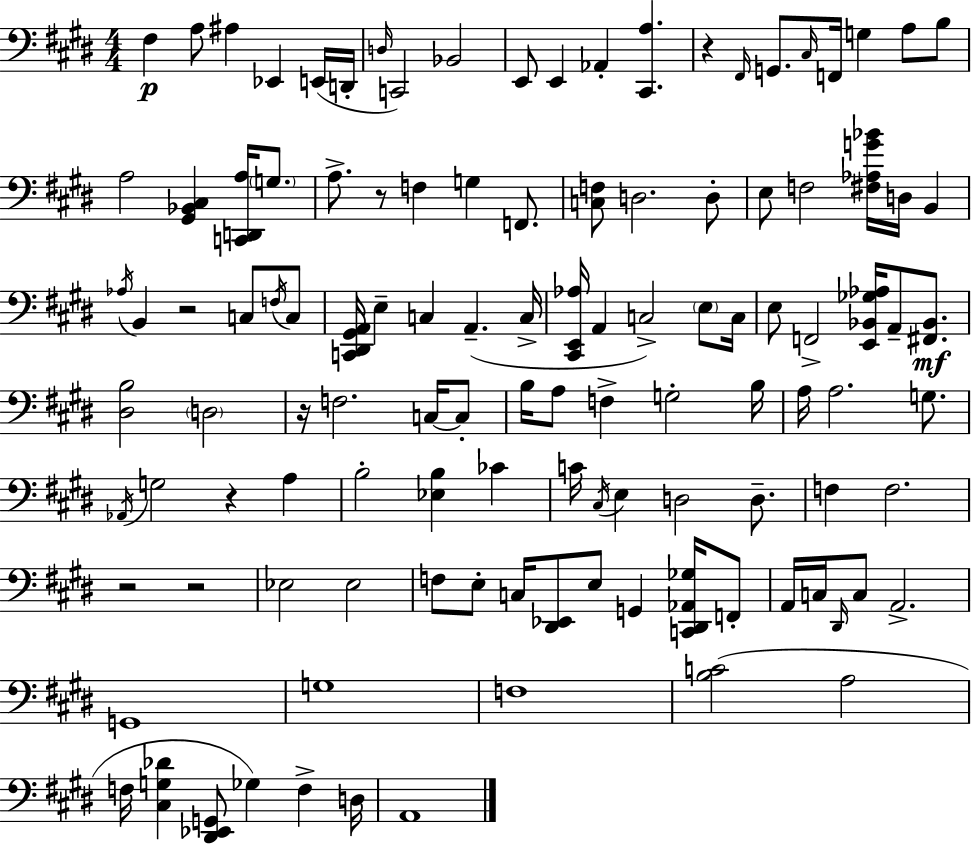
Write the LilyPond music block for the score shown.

{
  \clef bass
  \numericTimeSignature
  \time 4/4
  \key e \major
  fis4\p a8 ais4 ees,4 e,16( d,16-. | \grace { d16 } c,2) bes,2 | e,8 e,4 aes,4-. <cis, a>4. | r4 \grace { fis,16 } g,8. \grace { cis16 } f,16 g4 a8 b8 | \break a2 <gis, bes, cis>4 <c, d, a>16 \parenthesize g8. | a8.-> r8 f4 g4 f,8. | <c f>8 d2. d8-. | e8 f2 <fis aes g' bes'>16 d16 b,4 | \break \acciaccatura { aes16 } b,4 r2 c8 \acciaccatura { f16 } c8 | <c, dis, gis, a,>16 e4-- c4 a,4.--( c16-> | <cis, e, aes>16 a,4 c2->) \parenthesize e8 c16 | e8 f,2-> <e, bes, ges aes>16 a,8-- <fis, bes,>8.\mf | \break <dis b>2 \parenthesize d2 | r16 f2. c16~ c8-. | b16 a8 f4-> g2-. b16 | a16 a2. g8. | \break \acciaccatura { aes,16 } g2 r4 a4 | b2-. <ees b>4 ces'4 | c'16 \acciaccatura { cis16 } e4 d2 d8.-- | f4 f2. | \break r2 r2 | ees2 ees2 | f8 e8-. c16 <dis, ees,>8 e8 g,4 <c, dis, aes, ges>16 f,8-. | a,16 c16 \grace { dis,16 } c8 a,2.-> | \break g,1 | g1 | f1 | <b c'>2( a2 | \break f16 <cis g des'>4 <dis, ees, g,>8 ges4) f4-> d16 | a,1 | \bar "|."
}